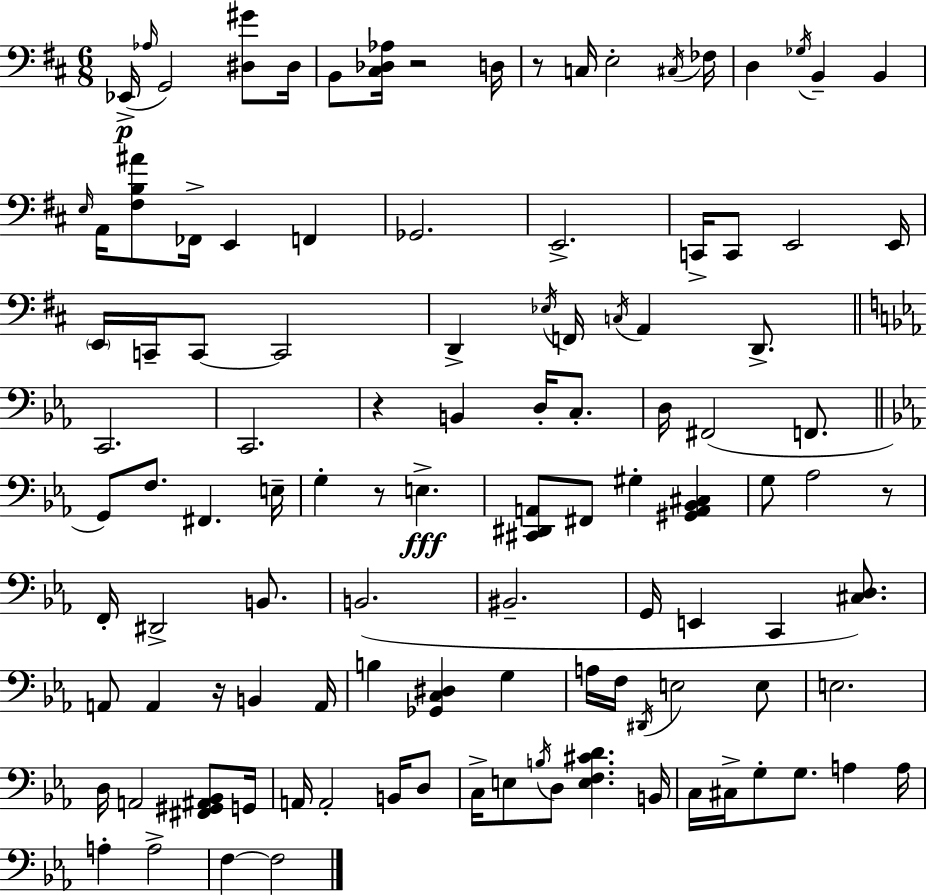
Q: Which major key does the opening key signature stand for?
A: D major